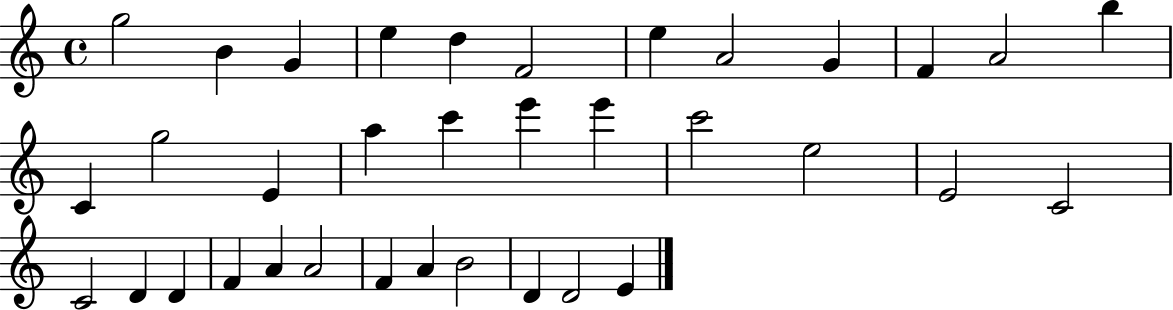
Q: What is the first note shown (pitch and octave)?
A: G5